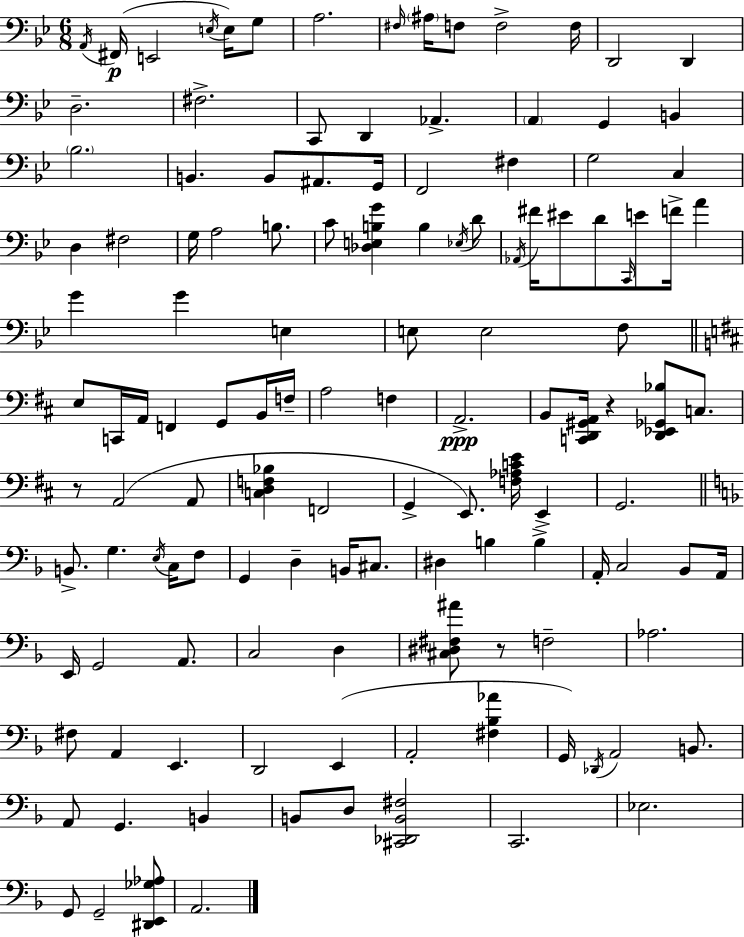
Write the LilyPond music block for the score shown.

{
  \clef bass
  \numericTimeSignature
  \time 6/8
  \key bes \major
  \acciaccatura { a,16 }\p fis,16( e,2 \acciaccatura { e16 }) e16 g8 | a2. | \grace { fis16 } \parenthesize ais16 f8 f2-> f16 | d,2 d,4 | \break d2.-- | fis2.-> | c,8 d,4 aes,4.-> | \parenthesize a,4 g,4 b,4 | \break \parenthesize bes2. | b,4. b,8 ais,8. g,16 | f,2 fis4 | g2 c4 | \break d4 fis2 | g16 a2 b8. | c'8 <des e b g'>4 b4 \acciaccatura { ees16 } d'8 | \acciaccatura { aes,16 } fis'16 eis'8 d'8 \grace { c,16 } e'8 f'16-> a'4 | \break g'4 g'4 e4 | e8 e2 f8 | \bar "||" \break \key b \minor e8 c,16 a,16 f,4 g,8 b,16 f16-- | a2 f4 | a,2.->\ppp | b,8 <c, d, gis, a,>16 r4 <d, ees, ges, bes>8 c8. | \break r8 a,2( a,8 | <c d f bes>4 f,2 | g,4-> e,8.) <f aes c' e'>16 e,4-> | g,2. | \break \bar "||" \break \key d \minor b,8.-> g4. \acciaccatura { e16 } c16 f8 | g,4 d4-- b,16 cis8. | dis4 b4 b4-> | a,16-. c2 bes,8 a,16 | \break e,16 g,2 a,8. | c2 d4 | <cis dis fis ais'>8 r8 f2-- | aes2. | \break fis8 a,4 e,4. | d,2 e,4( | a,2-. <fis bes aes'>4 | g,16) \acciaccatura { des,16 } a,2 b,8. | \break a,8 g,4. b,4 | b,8 d8 <cis, des, b, fis>2 | c,2. | ees2. | \break g,8 g,2-- <dis, e, ges aes>8 | a,2. | \bar "|."
}